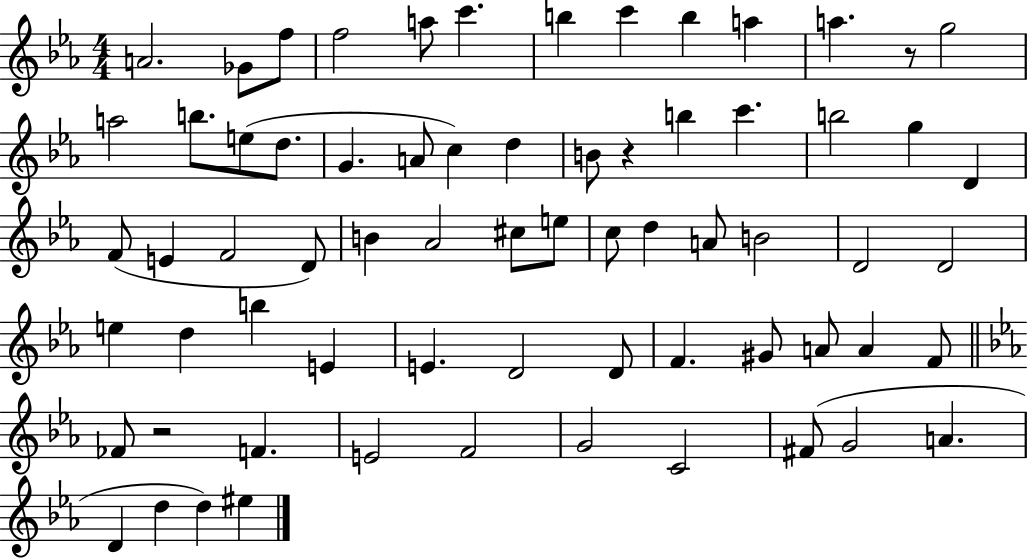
{
  \clef treble
  \numericTimeSignature
  \time 4/4
  \key ees \major
  a'2. ges'8 f''8 | f''2 a''8 c'''4. | b''4 c'''4 b''4 a''4 | a''4. r8 g''2 | \break a''2 b''8. e''8( d''8. | g'4. a'8 c''4) d''4 | b'8 r4 b''4 c'''4. | b''2 g''4 d'4 | \break f'8( e'4 f'2 d'8) | b'4 aes'2 cis''8 e''8 | c''8 d''4 a'8 b'2 | d'2 d'2 | \break e''4 d''4 b''4 e'4 | e'4. d'2 d'8 | f'4. gis'8 a'8 a'4 f'8 | \bar "||" \break \key c \minor fes'8 r2 f'4. | e'2 f'2 | g'2 c'2 | fis'8( g'2 a'4. | \break d'4 d''4 d''4) eis''4 | \bar "|."
}